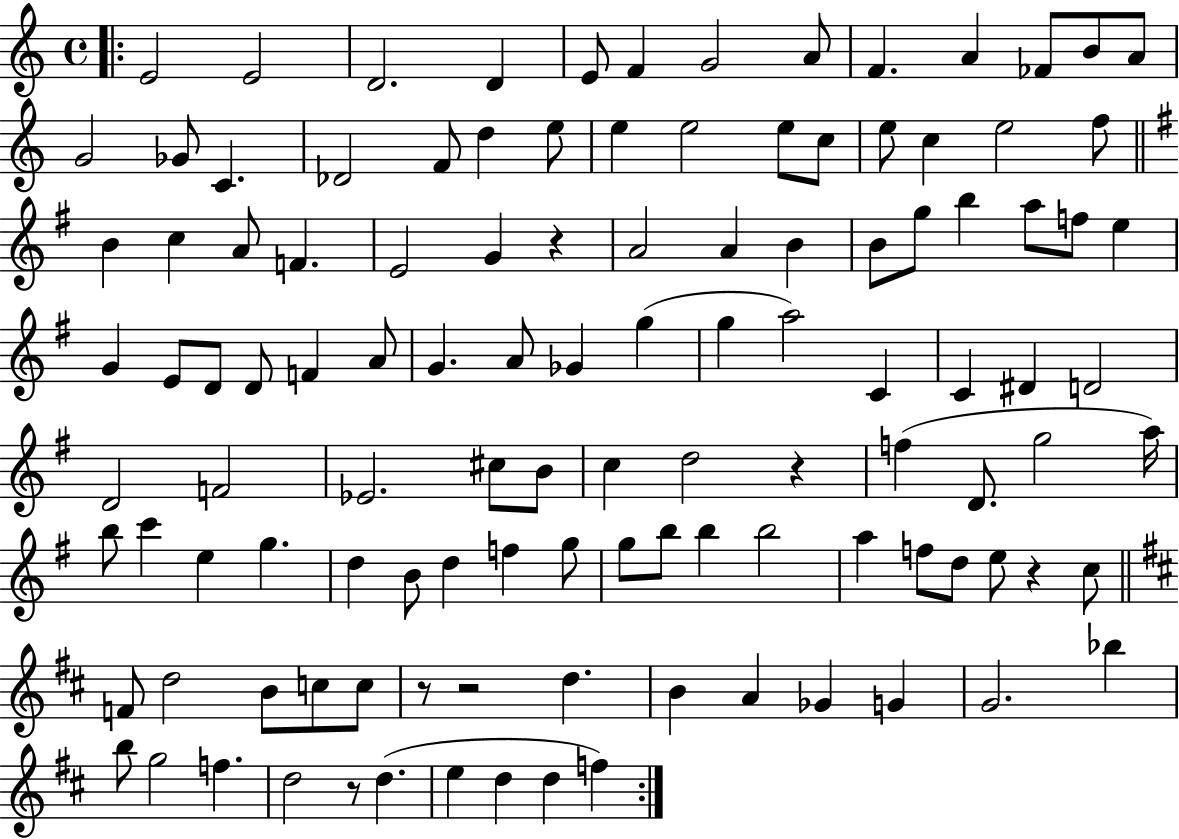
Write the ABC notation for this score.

X:1
T:
M:C
L:1/8
K:C
|: E4 E4 | D6 D2 | E F2 G4 A | F3 A2 _F B A |
G4 _G C3 | _D4 F =d2 e | e2 e4 e c | e c2 e4 f ||
K:G
B2 c2 A =F3 | E4 G2 z2 | A4 A2 B2 | B g b2 a =f e2 |
G2 E D D =F2 A | G3 A _G2 (=g2 | g2 a4) C2 | C2 ^D2 =D4 |
D4 =F4 | _E6 ^c B | c2 d4 z2 | (=f2 D3/2 g4 a/2) |
b c'2 e2 g3 | d2 B d2 =f2 g | g b b2 b4 | a2 =f d e z2 c ||
K:D
=F d4 B =c =c | z z4 d3 | B2 A2 _G2 =G2 | G6 _b2 |
b g4 =f3 | d4 z (d3 | e2 d2 d2 =f2) :|